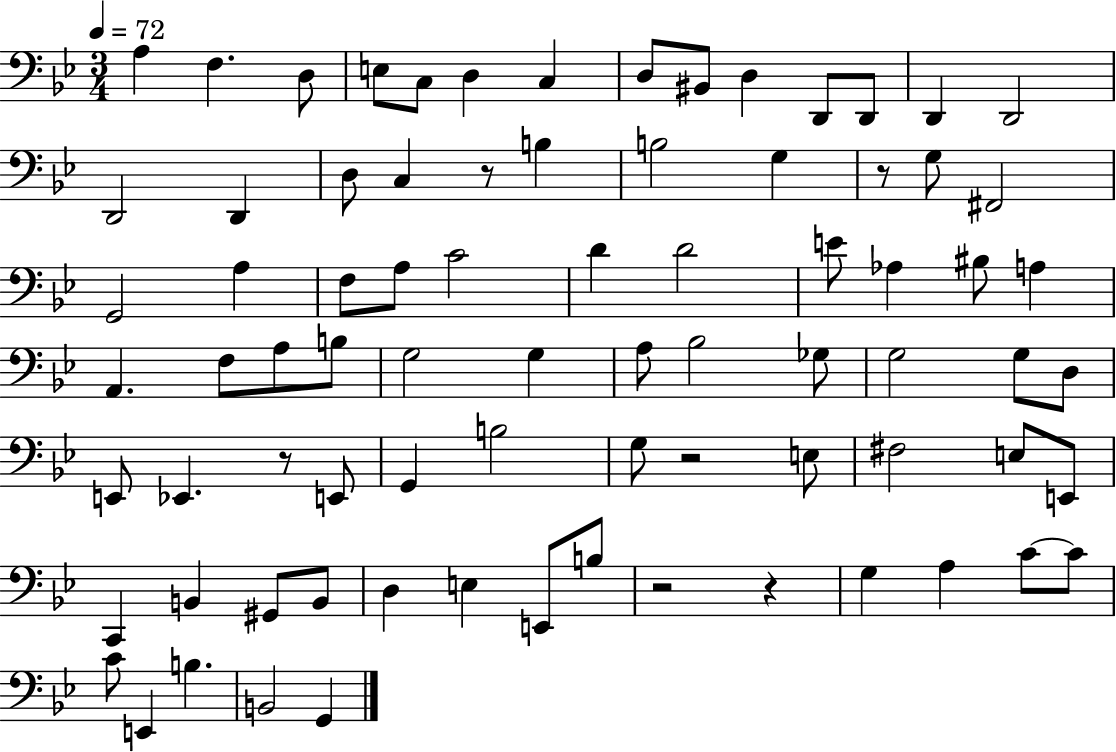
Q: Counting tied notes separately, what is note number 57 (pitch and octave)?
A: C2